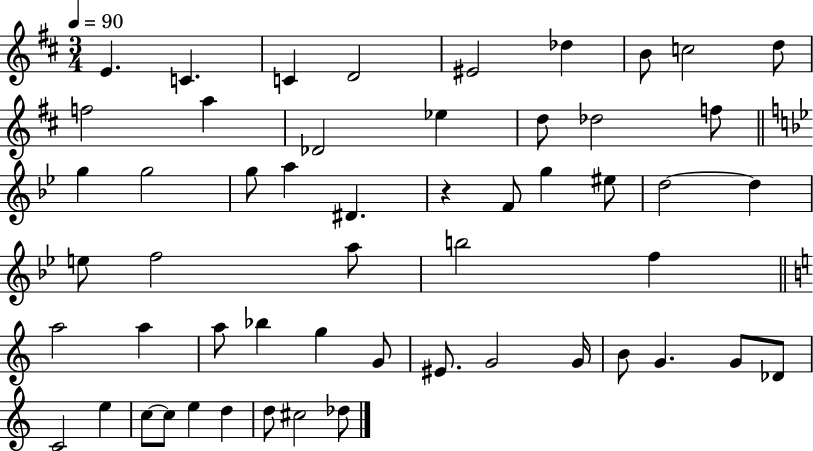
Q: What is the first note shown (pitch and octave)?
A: E4